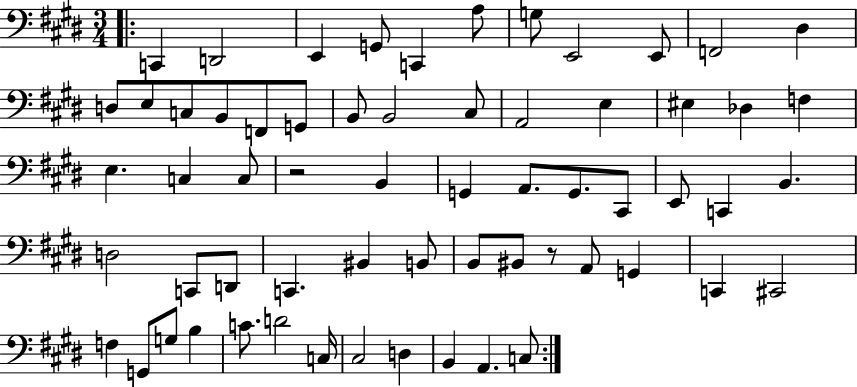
{
  \clef bass
  \numericTimeSignature
  \time 3/4
  \key e \major
  \repeat volta 2 { \bar ".|:" c,4 d,2 | e,4 g,8 c,4 a8 | g8 e,2 e,8 | f,2 dis4 | \break d8 e8 c8 b,8 f,8 g,8 | b,8 b,2 cis8 | a,2 e4 | eis4 des4 f4 | \break e4. c4 c8 | r2 b,4 | g,4 a,8. g,8. cis,8 | e,8 c,4 b,4. | \break d2 c,8 d,8 | c,4. bis,4 b,8 | b,8 bis,8 r8 a,8 g,4 | c,4 cis,2 | \break f4 g,8 g8 b4 | c'8. d'2 c16 | cis2 d4 | b,4 a,4. c8 | \break }
}